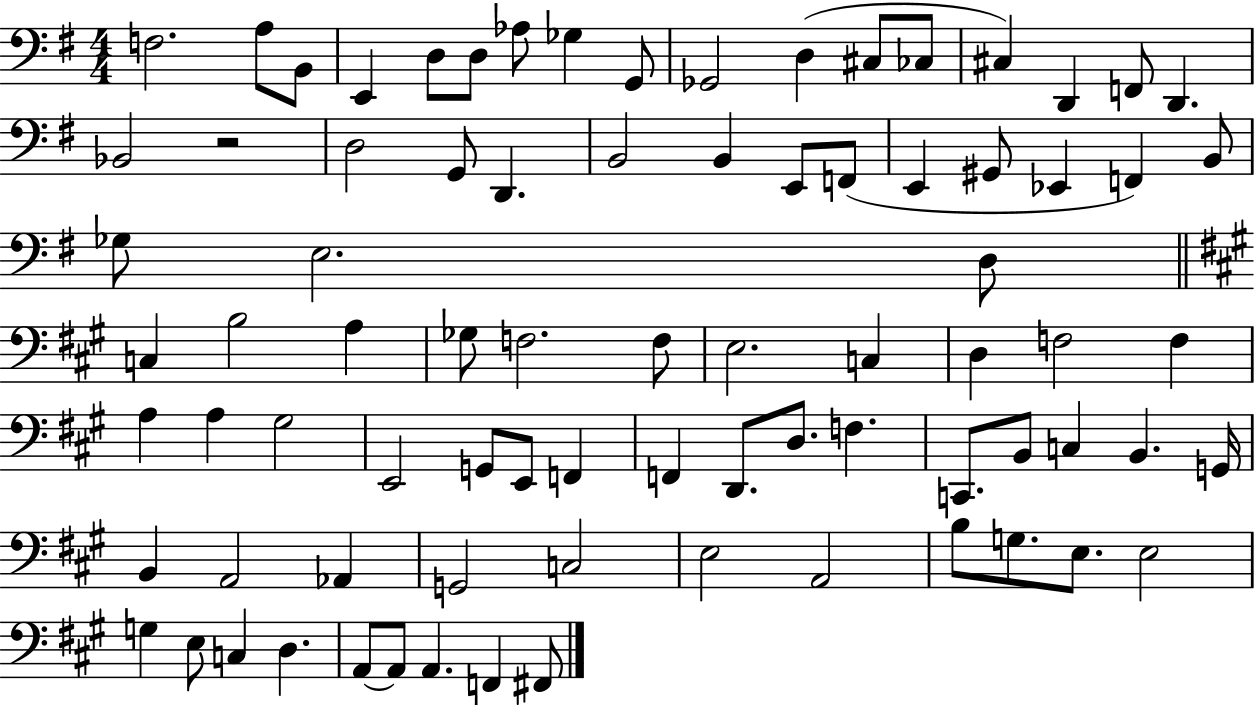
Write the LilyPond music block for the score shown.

{
  \clef bass
  \numericTimeSignature
  \time 4/4
  \key g \major
  f2. a8 b,8 | e,4 d8 d8 aes8 ges4 g,8 | ges,2 d4( cis8 ces8 | cis4) d,4 f,8 d,4. | \break bes,2 r2 | d2 g,8 d,4. | b,2 b,4 e,8 f,8( | e,4 gis,8 ees,4 f,4) b,8 | \break ges8 e2. d8 | \bar "||" \break \key a \major c4 b2 a4 | ges8 f2. f8 | e2. c4 | d4 f2 f4 | \break a4 a4 gis2 | e,2 g,8 e,8 f,4 | f,4 d,8. d8. f4. | c,8. b,8 c4 b,4. g,16 | \break b,4 a,2 aes,4 | g,2 c2 | e2 a,2 | b8 g8. e8. e2 | \break g4 e8 c4 d4. | a,8~ a,8 a,4. f,4 fis,8 | \bar "|."
}